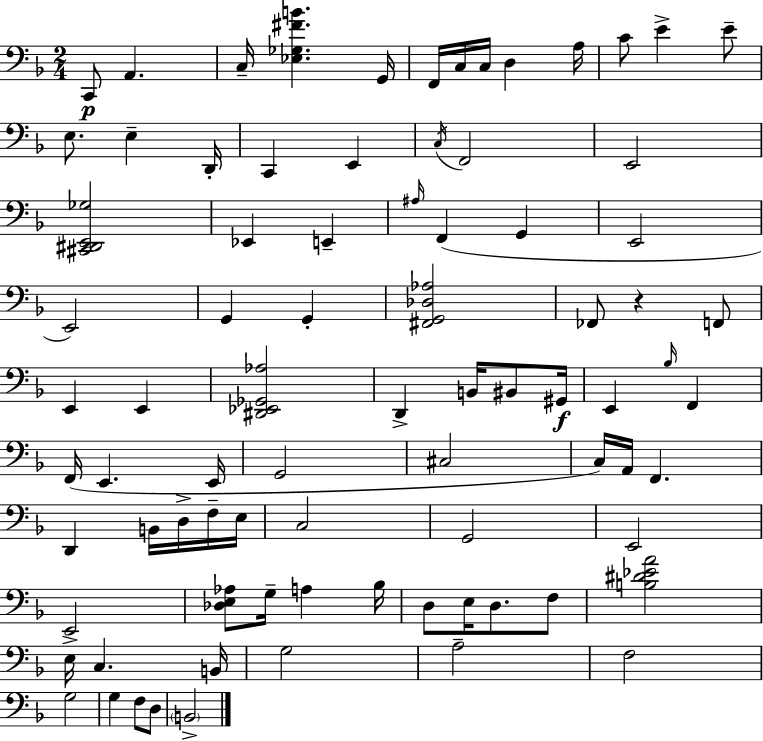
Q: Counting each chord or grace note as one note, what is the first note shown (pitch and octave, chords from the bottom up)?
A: C2